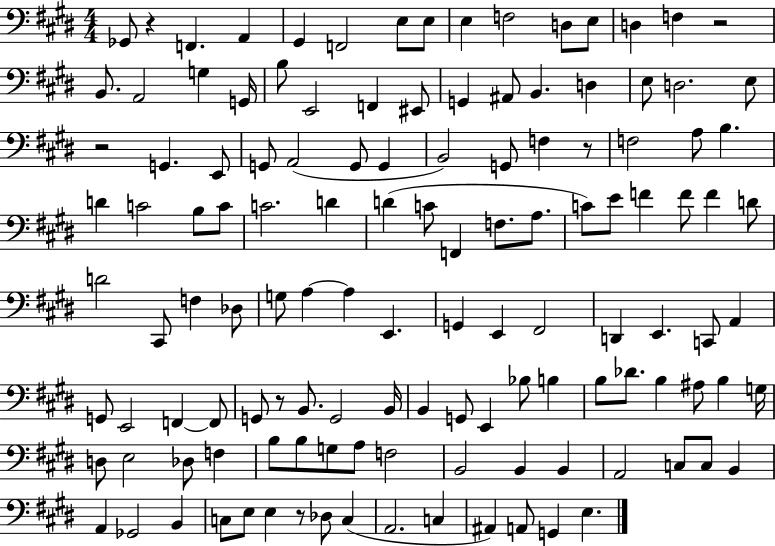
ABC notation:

X:1
T:
M:4/4
L:1/8
K:E clef=bass
_G,, z2 =F,,3 A,,2 | G,,2 =F,,4 E, E, | E,2 =F,4 =D, E, | =D,2 =F,2 z4 |
B,,3/2 A,,4 =G,2 =G,,/2 | B, E,,4 =F,,2 ^E,, | =G,,2 ^A,, B,,3 =D,2 | E, =D,6 E, |
z4 =G,,3 E,, | =G,, (A,,4 =G,, =G,,2 | B,,4) =G,, =F,2 z | =F,4 A, B,3 |
=D2 =C4 B, =C | =C6 =D2 | (=D2 =C =F,,2 =F,3/2 A,3/2 | =C) E =F2 =F =F2 =D |
=D4 C,, =F,2 _D, | =G, A,2- A,2 E,,3 | =G,,2 E,,2 F,,4 | =D,,2 E,,3 =C,, A,,2 |
=G,, E,,4 =F,,2- =F,, | =G,, z B,,3/2 =G,,4 B,,/2 | B,,2 =G,, E,,2 _B, =B,2 | B, _D3/2 B,2 ^A, B,2 =G,/2 |
=D, E,4 _D, =F,2 | B, B, =G, A, =F,4 | B,,4 B,,2 B,,2 | A,,4 =C, =C, B,,2 |
A,,2 _G,,4 B,,2 | =C, E, E,2 z _D, (=C,2 | A,,6 =C,2 | ^A,,2) =A,, =G,,2 E,3 |]